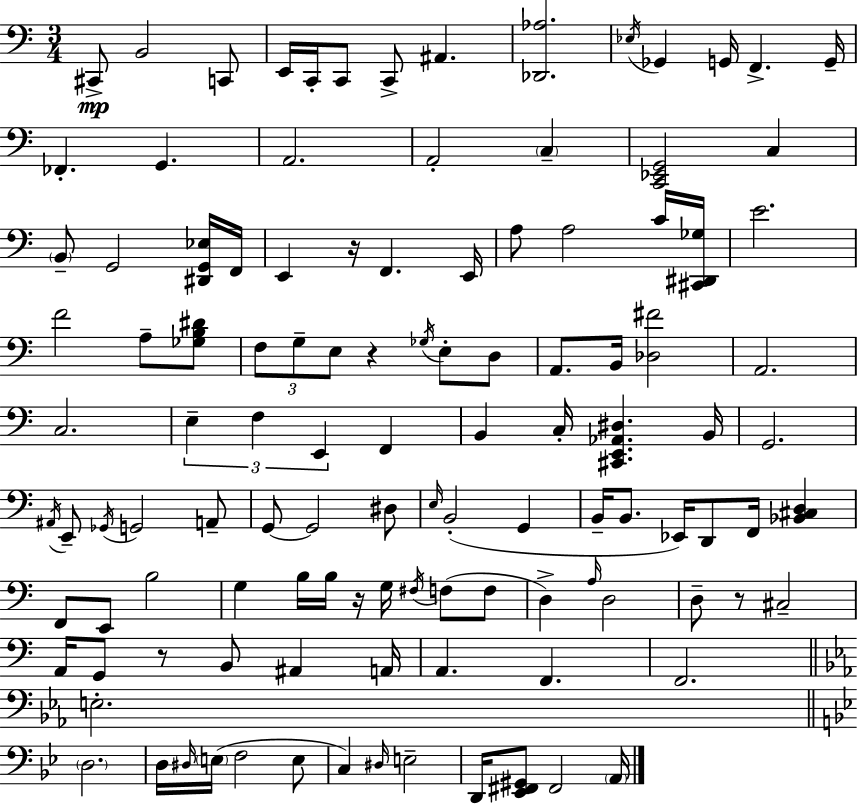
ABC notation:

X:1
T:
M:3/4
L:1/8
K:Am clef=bass
!mp!!accent!^C,, B,,4 =C,, | E,,/2 .C,,/2 C,, !accent!C,, ^A,,3 | [_D,,_A,]6 | {/_E,/2} _G,,2 =G,,/2 !accent!F,,3 !tenuto!=G,,/2 |
._F,,3 G,,3 | A,,6 | .A,,4 !tenuto!C,2 | [C,,_E,,G,,]4 C,2 |
!tenuto!B,, G,,4 [^D,,G,,_E,]/2 F,,/2 | E,,2 z/2 F,,3 E,,/2 | A, A,4 C/2 [^C,,^D,,_G,]/2 | E6 |
F4 !tenuto!A, [_G,B,^D] | (3F, !tenuto!G, E, z2 {/_G,/2} .E, D, | A,,3/2 B,,/2 [_D,^F]4 | A,,6 |
C,6 | (3!tenuto!E,2 F,2 E,,2 F,,2 | B,,2 .C,/2 [^C,,E,,_A,,^D,]3 B,,/2 | G,,6 |
{/^A,,/2} !tenuto!E,, {/_G,,/2} =G,,4 !tenuto!=A,, | G,,- G,,4 ^D, | {E,/2} (.B,,4 G,,2 | !tenuto!B,,/2 B,,3/2 _E,,/2) D,, F,,/2 [_B,,^C,D,]2 |
F,, E,, B,4 | G,2 B,/2 B,/2 z/2 G,/2 {/^F,/2} (=F, =F, | !accent!D,2) {A,/2} D,4 | !tenuto!D, z !tenuto!^C,4 |
A,,/2 G,, z B,, ^A,,2 =A,,/2 | A,,3 F,,3 | F,,6 ||
K:Cm clef=bass
.=E,6 ||
K:Gm clef=bass
D,6 | D,/2 {^D,/2} (=E,/2 F,4 =E, | C,2) {^D,/2} !tenuto!=E,4 | D,,/2 [E,,^F,,^G,,] ^F,,4 A,,/2 |]